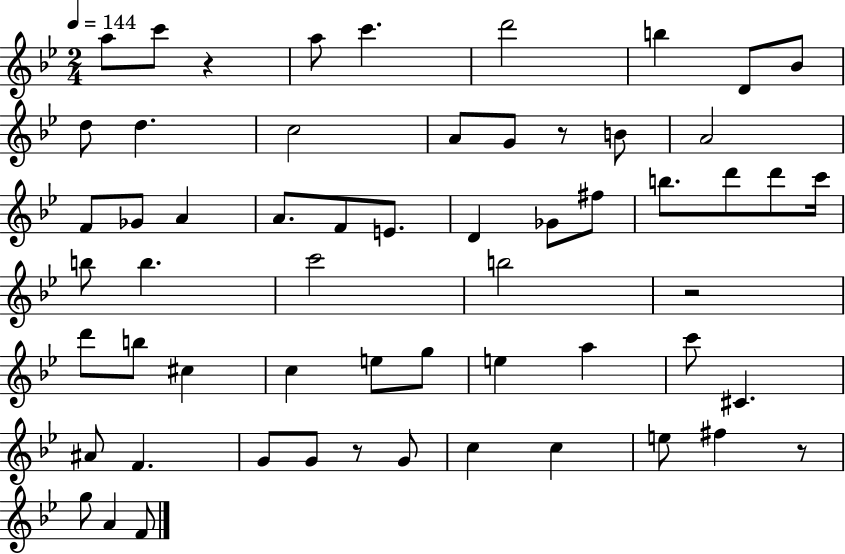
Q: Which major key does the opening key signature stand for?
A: Bb major